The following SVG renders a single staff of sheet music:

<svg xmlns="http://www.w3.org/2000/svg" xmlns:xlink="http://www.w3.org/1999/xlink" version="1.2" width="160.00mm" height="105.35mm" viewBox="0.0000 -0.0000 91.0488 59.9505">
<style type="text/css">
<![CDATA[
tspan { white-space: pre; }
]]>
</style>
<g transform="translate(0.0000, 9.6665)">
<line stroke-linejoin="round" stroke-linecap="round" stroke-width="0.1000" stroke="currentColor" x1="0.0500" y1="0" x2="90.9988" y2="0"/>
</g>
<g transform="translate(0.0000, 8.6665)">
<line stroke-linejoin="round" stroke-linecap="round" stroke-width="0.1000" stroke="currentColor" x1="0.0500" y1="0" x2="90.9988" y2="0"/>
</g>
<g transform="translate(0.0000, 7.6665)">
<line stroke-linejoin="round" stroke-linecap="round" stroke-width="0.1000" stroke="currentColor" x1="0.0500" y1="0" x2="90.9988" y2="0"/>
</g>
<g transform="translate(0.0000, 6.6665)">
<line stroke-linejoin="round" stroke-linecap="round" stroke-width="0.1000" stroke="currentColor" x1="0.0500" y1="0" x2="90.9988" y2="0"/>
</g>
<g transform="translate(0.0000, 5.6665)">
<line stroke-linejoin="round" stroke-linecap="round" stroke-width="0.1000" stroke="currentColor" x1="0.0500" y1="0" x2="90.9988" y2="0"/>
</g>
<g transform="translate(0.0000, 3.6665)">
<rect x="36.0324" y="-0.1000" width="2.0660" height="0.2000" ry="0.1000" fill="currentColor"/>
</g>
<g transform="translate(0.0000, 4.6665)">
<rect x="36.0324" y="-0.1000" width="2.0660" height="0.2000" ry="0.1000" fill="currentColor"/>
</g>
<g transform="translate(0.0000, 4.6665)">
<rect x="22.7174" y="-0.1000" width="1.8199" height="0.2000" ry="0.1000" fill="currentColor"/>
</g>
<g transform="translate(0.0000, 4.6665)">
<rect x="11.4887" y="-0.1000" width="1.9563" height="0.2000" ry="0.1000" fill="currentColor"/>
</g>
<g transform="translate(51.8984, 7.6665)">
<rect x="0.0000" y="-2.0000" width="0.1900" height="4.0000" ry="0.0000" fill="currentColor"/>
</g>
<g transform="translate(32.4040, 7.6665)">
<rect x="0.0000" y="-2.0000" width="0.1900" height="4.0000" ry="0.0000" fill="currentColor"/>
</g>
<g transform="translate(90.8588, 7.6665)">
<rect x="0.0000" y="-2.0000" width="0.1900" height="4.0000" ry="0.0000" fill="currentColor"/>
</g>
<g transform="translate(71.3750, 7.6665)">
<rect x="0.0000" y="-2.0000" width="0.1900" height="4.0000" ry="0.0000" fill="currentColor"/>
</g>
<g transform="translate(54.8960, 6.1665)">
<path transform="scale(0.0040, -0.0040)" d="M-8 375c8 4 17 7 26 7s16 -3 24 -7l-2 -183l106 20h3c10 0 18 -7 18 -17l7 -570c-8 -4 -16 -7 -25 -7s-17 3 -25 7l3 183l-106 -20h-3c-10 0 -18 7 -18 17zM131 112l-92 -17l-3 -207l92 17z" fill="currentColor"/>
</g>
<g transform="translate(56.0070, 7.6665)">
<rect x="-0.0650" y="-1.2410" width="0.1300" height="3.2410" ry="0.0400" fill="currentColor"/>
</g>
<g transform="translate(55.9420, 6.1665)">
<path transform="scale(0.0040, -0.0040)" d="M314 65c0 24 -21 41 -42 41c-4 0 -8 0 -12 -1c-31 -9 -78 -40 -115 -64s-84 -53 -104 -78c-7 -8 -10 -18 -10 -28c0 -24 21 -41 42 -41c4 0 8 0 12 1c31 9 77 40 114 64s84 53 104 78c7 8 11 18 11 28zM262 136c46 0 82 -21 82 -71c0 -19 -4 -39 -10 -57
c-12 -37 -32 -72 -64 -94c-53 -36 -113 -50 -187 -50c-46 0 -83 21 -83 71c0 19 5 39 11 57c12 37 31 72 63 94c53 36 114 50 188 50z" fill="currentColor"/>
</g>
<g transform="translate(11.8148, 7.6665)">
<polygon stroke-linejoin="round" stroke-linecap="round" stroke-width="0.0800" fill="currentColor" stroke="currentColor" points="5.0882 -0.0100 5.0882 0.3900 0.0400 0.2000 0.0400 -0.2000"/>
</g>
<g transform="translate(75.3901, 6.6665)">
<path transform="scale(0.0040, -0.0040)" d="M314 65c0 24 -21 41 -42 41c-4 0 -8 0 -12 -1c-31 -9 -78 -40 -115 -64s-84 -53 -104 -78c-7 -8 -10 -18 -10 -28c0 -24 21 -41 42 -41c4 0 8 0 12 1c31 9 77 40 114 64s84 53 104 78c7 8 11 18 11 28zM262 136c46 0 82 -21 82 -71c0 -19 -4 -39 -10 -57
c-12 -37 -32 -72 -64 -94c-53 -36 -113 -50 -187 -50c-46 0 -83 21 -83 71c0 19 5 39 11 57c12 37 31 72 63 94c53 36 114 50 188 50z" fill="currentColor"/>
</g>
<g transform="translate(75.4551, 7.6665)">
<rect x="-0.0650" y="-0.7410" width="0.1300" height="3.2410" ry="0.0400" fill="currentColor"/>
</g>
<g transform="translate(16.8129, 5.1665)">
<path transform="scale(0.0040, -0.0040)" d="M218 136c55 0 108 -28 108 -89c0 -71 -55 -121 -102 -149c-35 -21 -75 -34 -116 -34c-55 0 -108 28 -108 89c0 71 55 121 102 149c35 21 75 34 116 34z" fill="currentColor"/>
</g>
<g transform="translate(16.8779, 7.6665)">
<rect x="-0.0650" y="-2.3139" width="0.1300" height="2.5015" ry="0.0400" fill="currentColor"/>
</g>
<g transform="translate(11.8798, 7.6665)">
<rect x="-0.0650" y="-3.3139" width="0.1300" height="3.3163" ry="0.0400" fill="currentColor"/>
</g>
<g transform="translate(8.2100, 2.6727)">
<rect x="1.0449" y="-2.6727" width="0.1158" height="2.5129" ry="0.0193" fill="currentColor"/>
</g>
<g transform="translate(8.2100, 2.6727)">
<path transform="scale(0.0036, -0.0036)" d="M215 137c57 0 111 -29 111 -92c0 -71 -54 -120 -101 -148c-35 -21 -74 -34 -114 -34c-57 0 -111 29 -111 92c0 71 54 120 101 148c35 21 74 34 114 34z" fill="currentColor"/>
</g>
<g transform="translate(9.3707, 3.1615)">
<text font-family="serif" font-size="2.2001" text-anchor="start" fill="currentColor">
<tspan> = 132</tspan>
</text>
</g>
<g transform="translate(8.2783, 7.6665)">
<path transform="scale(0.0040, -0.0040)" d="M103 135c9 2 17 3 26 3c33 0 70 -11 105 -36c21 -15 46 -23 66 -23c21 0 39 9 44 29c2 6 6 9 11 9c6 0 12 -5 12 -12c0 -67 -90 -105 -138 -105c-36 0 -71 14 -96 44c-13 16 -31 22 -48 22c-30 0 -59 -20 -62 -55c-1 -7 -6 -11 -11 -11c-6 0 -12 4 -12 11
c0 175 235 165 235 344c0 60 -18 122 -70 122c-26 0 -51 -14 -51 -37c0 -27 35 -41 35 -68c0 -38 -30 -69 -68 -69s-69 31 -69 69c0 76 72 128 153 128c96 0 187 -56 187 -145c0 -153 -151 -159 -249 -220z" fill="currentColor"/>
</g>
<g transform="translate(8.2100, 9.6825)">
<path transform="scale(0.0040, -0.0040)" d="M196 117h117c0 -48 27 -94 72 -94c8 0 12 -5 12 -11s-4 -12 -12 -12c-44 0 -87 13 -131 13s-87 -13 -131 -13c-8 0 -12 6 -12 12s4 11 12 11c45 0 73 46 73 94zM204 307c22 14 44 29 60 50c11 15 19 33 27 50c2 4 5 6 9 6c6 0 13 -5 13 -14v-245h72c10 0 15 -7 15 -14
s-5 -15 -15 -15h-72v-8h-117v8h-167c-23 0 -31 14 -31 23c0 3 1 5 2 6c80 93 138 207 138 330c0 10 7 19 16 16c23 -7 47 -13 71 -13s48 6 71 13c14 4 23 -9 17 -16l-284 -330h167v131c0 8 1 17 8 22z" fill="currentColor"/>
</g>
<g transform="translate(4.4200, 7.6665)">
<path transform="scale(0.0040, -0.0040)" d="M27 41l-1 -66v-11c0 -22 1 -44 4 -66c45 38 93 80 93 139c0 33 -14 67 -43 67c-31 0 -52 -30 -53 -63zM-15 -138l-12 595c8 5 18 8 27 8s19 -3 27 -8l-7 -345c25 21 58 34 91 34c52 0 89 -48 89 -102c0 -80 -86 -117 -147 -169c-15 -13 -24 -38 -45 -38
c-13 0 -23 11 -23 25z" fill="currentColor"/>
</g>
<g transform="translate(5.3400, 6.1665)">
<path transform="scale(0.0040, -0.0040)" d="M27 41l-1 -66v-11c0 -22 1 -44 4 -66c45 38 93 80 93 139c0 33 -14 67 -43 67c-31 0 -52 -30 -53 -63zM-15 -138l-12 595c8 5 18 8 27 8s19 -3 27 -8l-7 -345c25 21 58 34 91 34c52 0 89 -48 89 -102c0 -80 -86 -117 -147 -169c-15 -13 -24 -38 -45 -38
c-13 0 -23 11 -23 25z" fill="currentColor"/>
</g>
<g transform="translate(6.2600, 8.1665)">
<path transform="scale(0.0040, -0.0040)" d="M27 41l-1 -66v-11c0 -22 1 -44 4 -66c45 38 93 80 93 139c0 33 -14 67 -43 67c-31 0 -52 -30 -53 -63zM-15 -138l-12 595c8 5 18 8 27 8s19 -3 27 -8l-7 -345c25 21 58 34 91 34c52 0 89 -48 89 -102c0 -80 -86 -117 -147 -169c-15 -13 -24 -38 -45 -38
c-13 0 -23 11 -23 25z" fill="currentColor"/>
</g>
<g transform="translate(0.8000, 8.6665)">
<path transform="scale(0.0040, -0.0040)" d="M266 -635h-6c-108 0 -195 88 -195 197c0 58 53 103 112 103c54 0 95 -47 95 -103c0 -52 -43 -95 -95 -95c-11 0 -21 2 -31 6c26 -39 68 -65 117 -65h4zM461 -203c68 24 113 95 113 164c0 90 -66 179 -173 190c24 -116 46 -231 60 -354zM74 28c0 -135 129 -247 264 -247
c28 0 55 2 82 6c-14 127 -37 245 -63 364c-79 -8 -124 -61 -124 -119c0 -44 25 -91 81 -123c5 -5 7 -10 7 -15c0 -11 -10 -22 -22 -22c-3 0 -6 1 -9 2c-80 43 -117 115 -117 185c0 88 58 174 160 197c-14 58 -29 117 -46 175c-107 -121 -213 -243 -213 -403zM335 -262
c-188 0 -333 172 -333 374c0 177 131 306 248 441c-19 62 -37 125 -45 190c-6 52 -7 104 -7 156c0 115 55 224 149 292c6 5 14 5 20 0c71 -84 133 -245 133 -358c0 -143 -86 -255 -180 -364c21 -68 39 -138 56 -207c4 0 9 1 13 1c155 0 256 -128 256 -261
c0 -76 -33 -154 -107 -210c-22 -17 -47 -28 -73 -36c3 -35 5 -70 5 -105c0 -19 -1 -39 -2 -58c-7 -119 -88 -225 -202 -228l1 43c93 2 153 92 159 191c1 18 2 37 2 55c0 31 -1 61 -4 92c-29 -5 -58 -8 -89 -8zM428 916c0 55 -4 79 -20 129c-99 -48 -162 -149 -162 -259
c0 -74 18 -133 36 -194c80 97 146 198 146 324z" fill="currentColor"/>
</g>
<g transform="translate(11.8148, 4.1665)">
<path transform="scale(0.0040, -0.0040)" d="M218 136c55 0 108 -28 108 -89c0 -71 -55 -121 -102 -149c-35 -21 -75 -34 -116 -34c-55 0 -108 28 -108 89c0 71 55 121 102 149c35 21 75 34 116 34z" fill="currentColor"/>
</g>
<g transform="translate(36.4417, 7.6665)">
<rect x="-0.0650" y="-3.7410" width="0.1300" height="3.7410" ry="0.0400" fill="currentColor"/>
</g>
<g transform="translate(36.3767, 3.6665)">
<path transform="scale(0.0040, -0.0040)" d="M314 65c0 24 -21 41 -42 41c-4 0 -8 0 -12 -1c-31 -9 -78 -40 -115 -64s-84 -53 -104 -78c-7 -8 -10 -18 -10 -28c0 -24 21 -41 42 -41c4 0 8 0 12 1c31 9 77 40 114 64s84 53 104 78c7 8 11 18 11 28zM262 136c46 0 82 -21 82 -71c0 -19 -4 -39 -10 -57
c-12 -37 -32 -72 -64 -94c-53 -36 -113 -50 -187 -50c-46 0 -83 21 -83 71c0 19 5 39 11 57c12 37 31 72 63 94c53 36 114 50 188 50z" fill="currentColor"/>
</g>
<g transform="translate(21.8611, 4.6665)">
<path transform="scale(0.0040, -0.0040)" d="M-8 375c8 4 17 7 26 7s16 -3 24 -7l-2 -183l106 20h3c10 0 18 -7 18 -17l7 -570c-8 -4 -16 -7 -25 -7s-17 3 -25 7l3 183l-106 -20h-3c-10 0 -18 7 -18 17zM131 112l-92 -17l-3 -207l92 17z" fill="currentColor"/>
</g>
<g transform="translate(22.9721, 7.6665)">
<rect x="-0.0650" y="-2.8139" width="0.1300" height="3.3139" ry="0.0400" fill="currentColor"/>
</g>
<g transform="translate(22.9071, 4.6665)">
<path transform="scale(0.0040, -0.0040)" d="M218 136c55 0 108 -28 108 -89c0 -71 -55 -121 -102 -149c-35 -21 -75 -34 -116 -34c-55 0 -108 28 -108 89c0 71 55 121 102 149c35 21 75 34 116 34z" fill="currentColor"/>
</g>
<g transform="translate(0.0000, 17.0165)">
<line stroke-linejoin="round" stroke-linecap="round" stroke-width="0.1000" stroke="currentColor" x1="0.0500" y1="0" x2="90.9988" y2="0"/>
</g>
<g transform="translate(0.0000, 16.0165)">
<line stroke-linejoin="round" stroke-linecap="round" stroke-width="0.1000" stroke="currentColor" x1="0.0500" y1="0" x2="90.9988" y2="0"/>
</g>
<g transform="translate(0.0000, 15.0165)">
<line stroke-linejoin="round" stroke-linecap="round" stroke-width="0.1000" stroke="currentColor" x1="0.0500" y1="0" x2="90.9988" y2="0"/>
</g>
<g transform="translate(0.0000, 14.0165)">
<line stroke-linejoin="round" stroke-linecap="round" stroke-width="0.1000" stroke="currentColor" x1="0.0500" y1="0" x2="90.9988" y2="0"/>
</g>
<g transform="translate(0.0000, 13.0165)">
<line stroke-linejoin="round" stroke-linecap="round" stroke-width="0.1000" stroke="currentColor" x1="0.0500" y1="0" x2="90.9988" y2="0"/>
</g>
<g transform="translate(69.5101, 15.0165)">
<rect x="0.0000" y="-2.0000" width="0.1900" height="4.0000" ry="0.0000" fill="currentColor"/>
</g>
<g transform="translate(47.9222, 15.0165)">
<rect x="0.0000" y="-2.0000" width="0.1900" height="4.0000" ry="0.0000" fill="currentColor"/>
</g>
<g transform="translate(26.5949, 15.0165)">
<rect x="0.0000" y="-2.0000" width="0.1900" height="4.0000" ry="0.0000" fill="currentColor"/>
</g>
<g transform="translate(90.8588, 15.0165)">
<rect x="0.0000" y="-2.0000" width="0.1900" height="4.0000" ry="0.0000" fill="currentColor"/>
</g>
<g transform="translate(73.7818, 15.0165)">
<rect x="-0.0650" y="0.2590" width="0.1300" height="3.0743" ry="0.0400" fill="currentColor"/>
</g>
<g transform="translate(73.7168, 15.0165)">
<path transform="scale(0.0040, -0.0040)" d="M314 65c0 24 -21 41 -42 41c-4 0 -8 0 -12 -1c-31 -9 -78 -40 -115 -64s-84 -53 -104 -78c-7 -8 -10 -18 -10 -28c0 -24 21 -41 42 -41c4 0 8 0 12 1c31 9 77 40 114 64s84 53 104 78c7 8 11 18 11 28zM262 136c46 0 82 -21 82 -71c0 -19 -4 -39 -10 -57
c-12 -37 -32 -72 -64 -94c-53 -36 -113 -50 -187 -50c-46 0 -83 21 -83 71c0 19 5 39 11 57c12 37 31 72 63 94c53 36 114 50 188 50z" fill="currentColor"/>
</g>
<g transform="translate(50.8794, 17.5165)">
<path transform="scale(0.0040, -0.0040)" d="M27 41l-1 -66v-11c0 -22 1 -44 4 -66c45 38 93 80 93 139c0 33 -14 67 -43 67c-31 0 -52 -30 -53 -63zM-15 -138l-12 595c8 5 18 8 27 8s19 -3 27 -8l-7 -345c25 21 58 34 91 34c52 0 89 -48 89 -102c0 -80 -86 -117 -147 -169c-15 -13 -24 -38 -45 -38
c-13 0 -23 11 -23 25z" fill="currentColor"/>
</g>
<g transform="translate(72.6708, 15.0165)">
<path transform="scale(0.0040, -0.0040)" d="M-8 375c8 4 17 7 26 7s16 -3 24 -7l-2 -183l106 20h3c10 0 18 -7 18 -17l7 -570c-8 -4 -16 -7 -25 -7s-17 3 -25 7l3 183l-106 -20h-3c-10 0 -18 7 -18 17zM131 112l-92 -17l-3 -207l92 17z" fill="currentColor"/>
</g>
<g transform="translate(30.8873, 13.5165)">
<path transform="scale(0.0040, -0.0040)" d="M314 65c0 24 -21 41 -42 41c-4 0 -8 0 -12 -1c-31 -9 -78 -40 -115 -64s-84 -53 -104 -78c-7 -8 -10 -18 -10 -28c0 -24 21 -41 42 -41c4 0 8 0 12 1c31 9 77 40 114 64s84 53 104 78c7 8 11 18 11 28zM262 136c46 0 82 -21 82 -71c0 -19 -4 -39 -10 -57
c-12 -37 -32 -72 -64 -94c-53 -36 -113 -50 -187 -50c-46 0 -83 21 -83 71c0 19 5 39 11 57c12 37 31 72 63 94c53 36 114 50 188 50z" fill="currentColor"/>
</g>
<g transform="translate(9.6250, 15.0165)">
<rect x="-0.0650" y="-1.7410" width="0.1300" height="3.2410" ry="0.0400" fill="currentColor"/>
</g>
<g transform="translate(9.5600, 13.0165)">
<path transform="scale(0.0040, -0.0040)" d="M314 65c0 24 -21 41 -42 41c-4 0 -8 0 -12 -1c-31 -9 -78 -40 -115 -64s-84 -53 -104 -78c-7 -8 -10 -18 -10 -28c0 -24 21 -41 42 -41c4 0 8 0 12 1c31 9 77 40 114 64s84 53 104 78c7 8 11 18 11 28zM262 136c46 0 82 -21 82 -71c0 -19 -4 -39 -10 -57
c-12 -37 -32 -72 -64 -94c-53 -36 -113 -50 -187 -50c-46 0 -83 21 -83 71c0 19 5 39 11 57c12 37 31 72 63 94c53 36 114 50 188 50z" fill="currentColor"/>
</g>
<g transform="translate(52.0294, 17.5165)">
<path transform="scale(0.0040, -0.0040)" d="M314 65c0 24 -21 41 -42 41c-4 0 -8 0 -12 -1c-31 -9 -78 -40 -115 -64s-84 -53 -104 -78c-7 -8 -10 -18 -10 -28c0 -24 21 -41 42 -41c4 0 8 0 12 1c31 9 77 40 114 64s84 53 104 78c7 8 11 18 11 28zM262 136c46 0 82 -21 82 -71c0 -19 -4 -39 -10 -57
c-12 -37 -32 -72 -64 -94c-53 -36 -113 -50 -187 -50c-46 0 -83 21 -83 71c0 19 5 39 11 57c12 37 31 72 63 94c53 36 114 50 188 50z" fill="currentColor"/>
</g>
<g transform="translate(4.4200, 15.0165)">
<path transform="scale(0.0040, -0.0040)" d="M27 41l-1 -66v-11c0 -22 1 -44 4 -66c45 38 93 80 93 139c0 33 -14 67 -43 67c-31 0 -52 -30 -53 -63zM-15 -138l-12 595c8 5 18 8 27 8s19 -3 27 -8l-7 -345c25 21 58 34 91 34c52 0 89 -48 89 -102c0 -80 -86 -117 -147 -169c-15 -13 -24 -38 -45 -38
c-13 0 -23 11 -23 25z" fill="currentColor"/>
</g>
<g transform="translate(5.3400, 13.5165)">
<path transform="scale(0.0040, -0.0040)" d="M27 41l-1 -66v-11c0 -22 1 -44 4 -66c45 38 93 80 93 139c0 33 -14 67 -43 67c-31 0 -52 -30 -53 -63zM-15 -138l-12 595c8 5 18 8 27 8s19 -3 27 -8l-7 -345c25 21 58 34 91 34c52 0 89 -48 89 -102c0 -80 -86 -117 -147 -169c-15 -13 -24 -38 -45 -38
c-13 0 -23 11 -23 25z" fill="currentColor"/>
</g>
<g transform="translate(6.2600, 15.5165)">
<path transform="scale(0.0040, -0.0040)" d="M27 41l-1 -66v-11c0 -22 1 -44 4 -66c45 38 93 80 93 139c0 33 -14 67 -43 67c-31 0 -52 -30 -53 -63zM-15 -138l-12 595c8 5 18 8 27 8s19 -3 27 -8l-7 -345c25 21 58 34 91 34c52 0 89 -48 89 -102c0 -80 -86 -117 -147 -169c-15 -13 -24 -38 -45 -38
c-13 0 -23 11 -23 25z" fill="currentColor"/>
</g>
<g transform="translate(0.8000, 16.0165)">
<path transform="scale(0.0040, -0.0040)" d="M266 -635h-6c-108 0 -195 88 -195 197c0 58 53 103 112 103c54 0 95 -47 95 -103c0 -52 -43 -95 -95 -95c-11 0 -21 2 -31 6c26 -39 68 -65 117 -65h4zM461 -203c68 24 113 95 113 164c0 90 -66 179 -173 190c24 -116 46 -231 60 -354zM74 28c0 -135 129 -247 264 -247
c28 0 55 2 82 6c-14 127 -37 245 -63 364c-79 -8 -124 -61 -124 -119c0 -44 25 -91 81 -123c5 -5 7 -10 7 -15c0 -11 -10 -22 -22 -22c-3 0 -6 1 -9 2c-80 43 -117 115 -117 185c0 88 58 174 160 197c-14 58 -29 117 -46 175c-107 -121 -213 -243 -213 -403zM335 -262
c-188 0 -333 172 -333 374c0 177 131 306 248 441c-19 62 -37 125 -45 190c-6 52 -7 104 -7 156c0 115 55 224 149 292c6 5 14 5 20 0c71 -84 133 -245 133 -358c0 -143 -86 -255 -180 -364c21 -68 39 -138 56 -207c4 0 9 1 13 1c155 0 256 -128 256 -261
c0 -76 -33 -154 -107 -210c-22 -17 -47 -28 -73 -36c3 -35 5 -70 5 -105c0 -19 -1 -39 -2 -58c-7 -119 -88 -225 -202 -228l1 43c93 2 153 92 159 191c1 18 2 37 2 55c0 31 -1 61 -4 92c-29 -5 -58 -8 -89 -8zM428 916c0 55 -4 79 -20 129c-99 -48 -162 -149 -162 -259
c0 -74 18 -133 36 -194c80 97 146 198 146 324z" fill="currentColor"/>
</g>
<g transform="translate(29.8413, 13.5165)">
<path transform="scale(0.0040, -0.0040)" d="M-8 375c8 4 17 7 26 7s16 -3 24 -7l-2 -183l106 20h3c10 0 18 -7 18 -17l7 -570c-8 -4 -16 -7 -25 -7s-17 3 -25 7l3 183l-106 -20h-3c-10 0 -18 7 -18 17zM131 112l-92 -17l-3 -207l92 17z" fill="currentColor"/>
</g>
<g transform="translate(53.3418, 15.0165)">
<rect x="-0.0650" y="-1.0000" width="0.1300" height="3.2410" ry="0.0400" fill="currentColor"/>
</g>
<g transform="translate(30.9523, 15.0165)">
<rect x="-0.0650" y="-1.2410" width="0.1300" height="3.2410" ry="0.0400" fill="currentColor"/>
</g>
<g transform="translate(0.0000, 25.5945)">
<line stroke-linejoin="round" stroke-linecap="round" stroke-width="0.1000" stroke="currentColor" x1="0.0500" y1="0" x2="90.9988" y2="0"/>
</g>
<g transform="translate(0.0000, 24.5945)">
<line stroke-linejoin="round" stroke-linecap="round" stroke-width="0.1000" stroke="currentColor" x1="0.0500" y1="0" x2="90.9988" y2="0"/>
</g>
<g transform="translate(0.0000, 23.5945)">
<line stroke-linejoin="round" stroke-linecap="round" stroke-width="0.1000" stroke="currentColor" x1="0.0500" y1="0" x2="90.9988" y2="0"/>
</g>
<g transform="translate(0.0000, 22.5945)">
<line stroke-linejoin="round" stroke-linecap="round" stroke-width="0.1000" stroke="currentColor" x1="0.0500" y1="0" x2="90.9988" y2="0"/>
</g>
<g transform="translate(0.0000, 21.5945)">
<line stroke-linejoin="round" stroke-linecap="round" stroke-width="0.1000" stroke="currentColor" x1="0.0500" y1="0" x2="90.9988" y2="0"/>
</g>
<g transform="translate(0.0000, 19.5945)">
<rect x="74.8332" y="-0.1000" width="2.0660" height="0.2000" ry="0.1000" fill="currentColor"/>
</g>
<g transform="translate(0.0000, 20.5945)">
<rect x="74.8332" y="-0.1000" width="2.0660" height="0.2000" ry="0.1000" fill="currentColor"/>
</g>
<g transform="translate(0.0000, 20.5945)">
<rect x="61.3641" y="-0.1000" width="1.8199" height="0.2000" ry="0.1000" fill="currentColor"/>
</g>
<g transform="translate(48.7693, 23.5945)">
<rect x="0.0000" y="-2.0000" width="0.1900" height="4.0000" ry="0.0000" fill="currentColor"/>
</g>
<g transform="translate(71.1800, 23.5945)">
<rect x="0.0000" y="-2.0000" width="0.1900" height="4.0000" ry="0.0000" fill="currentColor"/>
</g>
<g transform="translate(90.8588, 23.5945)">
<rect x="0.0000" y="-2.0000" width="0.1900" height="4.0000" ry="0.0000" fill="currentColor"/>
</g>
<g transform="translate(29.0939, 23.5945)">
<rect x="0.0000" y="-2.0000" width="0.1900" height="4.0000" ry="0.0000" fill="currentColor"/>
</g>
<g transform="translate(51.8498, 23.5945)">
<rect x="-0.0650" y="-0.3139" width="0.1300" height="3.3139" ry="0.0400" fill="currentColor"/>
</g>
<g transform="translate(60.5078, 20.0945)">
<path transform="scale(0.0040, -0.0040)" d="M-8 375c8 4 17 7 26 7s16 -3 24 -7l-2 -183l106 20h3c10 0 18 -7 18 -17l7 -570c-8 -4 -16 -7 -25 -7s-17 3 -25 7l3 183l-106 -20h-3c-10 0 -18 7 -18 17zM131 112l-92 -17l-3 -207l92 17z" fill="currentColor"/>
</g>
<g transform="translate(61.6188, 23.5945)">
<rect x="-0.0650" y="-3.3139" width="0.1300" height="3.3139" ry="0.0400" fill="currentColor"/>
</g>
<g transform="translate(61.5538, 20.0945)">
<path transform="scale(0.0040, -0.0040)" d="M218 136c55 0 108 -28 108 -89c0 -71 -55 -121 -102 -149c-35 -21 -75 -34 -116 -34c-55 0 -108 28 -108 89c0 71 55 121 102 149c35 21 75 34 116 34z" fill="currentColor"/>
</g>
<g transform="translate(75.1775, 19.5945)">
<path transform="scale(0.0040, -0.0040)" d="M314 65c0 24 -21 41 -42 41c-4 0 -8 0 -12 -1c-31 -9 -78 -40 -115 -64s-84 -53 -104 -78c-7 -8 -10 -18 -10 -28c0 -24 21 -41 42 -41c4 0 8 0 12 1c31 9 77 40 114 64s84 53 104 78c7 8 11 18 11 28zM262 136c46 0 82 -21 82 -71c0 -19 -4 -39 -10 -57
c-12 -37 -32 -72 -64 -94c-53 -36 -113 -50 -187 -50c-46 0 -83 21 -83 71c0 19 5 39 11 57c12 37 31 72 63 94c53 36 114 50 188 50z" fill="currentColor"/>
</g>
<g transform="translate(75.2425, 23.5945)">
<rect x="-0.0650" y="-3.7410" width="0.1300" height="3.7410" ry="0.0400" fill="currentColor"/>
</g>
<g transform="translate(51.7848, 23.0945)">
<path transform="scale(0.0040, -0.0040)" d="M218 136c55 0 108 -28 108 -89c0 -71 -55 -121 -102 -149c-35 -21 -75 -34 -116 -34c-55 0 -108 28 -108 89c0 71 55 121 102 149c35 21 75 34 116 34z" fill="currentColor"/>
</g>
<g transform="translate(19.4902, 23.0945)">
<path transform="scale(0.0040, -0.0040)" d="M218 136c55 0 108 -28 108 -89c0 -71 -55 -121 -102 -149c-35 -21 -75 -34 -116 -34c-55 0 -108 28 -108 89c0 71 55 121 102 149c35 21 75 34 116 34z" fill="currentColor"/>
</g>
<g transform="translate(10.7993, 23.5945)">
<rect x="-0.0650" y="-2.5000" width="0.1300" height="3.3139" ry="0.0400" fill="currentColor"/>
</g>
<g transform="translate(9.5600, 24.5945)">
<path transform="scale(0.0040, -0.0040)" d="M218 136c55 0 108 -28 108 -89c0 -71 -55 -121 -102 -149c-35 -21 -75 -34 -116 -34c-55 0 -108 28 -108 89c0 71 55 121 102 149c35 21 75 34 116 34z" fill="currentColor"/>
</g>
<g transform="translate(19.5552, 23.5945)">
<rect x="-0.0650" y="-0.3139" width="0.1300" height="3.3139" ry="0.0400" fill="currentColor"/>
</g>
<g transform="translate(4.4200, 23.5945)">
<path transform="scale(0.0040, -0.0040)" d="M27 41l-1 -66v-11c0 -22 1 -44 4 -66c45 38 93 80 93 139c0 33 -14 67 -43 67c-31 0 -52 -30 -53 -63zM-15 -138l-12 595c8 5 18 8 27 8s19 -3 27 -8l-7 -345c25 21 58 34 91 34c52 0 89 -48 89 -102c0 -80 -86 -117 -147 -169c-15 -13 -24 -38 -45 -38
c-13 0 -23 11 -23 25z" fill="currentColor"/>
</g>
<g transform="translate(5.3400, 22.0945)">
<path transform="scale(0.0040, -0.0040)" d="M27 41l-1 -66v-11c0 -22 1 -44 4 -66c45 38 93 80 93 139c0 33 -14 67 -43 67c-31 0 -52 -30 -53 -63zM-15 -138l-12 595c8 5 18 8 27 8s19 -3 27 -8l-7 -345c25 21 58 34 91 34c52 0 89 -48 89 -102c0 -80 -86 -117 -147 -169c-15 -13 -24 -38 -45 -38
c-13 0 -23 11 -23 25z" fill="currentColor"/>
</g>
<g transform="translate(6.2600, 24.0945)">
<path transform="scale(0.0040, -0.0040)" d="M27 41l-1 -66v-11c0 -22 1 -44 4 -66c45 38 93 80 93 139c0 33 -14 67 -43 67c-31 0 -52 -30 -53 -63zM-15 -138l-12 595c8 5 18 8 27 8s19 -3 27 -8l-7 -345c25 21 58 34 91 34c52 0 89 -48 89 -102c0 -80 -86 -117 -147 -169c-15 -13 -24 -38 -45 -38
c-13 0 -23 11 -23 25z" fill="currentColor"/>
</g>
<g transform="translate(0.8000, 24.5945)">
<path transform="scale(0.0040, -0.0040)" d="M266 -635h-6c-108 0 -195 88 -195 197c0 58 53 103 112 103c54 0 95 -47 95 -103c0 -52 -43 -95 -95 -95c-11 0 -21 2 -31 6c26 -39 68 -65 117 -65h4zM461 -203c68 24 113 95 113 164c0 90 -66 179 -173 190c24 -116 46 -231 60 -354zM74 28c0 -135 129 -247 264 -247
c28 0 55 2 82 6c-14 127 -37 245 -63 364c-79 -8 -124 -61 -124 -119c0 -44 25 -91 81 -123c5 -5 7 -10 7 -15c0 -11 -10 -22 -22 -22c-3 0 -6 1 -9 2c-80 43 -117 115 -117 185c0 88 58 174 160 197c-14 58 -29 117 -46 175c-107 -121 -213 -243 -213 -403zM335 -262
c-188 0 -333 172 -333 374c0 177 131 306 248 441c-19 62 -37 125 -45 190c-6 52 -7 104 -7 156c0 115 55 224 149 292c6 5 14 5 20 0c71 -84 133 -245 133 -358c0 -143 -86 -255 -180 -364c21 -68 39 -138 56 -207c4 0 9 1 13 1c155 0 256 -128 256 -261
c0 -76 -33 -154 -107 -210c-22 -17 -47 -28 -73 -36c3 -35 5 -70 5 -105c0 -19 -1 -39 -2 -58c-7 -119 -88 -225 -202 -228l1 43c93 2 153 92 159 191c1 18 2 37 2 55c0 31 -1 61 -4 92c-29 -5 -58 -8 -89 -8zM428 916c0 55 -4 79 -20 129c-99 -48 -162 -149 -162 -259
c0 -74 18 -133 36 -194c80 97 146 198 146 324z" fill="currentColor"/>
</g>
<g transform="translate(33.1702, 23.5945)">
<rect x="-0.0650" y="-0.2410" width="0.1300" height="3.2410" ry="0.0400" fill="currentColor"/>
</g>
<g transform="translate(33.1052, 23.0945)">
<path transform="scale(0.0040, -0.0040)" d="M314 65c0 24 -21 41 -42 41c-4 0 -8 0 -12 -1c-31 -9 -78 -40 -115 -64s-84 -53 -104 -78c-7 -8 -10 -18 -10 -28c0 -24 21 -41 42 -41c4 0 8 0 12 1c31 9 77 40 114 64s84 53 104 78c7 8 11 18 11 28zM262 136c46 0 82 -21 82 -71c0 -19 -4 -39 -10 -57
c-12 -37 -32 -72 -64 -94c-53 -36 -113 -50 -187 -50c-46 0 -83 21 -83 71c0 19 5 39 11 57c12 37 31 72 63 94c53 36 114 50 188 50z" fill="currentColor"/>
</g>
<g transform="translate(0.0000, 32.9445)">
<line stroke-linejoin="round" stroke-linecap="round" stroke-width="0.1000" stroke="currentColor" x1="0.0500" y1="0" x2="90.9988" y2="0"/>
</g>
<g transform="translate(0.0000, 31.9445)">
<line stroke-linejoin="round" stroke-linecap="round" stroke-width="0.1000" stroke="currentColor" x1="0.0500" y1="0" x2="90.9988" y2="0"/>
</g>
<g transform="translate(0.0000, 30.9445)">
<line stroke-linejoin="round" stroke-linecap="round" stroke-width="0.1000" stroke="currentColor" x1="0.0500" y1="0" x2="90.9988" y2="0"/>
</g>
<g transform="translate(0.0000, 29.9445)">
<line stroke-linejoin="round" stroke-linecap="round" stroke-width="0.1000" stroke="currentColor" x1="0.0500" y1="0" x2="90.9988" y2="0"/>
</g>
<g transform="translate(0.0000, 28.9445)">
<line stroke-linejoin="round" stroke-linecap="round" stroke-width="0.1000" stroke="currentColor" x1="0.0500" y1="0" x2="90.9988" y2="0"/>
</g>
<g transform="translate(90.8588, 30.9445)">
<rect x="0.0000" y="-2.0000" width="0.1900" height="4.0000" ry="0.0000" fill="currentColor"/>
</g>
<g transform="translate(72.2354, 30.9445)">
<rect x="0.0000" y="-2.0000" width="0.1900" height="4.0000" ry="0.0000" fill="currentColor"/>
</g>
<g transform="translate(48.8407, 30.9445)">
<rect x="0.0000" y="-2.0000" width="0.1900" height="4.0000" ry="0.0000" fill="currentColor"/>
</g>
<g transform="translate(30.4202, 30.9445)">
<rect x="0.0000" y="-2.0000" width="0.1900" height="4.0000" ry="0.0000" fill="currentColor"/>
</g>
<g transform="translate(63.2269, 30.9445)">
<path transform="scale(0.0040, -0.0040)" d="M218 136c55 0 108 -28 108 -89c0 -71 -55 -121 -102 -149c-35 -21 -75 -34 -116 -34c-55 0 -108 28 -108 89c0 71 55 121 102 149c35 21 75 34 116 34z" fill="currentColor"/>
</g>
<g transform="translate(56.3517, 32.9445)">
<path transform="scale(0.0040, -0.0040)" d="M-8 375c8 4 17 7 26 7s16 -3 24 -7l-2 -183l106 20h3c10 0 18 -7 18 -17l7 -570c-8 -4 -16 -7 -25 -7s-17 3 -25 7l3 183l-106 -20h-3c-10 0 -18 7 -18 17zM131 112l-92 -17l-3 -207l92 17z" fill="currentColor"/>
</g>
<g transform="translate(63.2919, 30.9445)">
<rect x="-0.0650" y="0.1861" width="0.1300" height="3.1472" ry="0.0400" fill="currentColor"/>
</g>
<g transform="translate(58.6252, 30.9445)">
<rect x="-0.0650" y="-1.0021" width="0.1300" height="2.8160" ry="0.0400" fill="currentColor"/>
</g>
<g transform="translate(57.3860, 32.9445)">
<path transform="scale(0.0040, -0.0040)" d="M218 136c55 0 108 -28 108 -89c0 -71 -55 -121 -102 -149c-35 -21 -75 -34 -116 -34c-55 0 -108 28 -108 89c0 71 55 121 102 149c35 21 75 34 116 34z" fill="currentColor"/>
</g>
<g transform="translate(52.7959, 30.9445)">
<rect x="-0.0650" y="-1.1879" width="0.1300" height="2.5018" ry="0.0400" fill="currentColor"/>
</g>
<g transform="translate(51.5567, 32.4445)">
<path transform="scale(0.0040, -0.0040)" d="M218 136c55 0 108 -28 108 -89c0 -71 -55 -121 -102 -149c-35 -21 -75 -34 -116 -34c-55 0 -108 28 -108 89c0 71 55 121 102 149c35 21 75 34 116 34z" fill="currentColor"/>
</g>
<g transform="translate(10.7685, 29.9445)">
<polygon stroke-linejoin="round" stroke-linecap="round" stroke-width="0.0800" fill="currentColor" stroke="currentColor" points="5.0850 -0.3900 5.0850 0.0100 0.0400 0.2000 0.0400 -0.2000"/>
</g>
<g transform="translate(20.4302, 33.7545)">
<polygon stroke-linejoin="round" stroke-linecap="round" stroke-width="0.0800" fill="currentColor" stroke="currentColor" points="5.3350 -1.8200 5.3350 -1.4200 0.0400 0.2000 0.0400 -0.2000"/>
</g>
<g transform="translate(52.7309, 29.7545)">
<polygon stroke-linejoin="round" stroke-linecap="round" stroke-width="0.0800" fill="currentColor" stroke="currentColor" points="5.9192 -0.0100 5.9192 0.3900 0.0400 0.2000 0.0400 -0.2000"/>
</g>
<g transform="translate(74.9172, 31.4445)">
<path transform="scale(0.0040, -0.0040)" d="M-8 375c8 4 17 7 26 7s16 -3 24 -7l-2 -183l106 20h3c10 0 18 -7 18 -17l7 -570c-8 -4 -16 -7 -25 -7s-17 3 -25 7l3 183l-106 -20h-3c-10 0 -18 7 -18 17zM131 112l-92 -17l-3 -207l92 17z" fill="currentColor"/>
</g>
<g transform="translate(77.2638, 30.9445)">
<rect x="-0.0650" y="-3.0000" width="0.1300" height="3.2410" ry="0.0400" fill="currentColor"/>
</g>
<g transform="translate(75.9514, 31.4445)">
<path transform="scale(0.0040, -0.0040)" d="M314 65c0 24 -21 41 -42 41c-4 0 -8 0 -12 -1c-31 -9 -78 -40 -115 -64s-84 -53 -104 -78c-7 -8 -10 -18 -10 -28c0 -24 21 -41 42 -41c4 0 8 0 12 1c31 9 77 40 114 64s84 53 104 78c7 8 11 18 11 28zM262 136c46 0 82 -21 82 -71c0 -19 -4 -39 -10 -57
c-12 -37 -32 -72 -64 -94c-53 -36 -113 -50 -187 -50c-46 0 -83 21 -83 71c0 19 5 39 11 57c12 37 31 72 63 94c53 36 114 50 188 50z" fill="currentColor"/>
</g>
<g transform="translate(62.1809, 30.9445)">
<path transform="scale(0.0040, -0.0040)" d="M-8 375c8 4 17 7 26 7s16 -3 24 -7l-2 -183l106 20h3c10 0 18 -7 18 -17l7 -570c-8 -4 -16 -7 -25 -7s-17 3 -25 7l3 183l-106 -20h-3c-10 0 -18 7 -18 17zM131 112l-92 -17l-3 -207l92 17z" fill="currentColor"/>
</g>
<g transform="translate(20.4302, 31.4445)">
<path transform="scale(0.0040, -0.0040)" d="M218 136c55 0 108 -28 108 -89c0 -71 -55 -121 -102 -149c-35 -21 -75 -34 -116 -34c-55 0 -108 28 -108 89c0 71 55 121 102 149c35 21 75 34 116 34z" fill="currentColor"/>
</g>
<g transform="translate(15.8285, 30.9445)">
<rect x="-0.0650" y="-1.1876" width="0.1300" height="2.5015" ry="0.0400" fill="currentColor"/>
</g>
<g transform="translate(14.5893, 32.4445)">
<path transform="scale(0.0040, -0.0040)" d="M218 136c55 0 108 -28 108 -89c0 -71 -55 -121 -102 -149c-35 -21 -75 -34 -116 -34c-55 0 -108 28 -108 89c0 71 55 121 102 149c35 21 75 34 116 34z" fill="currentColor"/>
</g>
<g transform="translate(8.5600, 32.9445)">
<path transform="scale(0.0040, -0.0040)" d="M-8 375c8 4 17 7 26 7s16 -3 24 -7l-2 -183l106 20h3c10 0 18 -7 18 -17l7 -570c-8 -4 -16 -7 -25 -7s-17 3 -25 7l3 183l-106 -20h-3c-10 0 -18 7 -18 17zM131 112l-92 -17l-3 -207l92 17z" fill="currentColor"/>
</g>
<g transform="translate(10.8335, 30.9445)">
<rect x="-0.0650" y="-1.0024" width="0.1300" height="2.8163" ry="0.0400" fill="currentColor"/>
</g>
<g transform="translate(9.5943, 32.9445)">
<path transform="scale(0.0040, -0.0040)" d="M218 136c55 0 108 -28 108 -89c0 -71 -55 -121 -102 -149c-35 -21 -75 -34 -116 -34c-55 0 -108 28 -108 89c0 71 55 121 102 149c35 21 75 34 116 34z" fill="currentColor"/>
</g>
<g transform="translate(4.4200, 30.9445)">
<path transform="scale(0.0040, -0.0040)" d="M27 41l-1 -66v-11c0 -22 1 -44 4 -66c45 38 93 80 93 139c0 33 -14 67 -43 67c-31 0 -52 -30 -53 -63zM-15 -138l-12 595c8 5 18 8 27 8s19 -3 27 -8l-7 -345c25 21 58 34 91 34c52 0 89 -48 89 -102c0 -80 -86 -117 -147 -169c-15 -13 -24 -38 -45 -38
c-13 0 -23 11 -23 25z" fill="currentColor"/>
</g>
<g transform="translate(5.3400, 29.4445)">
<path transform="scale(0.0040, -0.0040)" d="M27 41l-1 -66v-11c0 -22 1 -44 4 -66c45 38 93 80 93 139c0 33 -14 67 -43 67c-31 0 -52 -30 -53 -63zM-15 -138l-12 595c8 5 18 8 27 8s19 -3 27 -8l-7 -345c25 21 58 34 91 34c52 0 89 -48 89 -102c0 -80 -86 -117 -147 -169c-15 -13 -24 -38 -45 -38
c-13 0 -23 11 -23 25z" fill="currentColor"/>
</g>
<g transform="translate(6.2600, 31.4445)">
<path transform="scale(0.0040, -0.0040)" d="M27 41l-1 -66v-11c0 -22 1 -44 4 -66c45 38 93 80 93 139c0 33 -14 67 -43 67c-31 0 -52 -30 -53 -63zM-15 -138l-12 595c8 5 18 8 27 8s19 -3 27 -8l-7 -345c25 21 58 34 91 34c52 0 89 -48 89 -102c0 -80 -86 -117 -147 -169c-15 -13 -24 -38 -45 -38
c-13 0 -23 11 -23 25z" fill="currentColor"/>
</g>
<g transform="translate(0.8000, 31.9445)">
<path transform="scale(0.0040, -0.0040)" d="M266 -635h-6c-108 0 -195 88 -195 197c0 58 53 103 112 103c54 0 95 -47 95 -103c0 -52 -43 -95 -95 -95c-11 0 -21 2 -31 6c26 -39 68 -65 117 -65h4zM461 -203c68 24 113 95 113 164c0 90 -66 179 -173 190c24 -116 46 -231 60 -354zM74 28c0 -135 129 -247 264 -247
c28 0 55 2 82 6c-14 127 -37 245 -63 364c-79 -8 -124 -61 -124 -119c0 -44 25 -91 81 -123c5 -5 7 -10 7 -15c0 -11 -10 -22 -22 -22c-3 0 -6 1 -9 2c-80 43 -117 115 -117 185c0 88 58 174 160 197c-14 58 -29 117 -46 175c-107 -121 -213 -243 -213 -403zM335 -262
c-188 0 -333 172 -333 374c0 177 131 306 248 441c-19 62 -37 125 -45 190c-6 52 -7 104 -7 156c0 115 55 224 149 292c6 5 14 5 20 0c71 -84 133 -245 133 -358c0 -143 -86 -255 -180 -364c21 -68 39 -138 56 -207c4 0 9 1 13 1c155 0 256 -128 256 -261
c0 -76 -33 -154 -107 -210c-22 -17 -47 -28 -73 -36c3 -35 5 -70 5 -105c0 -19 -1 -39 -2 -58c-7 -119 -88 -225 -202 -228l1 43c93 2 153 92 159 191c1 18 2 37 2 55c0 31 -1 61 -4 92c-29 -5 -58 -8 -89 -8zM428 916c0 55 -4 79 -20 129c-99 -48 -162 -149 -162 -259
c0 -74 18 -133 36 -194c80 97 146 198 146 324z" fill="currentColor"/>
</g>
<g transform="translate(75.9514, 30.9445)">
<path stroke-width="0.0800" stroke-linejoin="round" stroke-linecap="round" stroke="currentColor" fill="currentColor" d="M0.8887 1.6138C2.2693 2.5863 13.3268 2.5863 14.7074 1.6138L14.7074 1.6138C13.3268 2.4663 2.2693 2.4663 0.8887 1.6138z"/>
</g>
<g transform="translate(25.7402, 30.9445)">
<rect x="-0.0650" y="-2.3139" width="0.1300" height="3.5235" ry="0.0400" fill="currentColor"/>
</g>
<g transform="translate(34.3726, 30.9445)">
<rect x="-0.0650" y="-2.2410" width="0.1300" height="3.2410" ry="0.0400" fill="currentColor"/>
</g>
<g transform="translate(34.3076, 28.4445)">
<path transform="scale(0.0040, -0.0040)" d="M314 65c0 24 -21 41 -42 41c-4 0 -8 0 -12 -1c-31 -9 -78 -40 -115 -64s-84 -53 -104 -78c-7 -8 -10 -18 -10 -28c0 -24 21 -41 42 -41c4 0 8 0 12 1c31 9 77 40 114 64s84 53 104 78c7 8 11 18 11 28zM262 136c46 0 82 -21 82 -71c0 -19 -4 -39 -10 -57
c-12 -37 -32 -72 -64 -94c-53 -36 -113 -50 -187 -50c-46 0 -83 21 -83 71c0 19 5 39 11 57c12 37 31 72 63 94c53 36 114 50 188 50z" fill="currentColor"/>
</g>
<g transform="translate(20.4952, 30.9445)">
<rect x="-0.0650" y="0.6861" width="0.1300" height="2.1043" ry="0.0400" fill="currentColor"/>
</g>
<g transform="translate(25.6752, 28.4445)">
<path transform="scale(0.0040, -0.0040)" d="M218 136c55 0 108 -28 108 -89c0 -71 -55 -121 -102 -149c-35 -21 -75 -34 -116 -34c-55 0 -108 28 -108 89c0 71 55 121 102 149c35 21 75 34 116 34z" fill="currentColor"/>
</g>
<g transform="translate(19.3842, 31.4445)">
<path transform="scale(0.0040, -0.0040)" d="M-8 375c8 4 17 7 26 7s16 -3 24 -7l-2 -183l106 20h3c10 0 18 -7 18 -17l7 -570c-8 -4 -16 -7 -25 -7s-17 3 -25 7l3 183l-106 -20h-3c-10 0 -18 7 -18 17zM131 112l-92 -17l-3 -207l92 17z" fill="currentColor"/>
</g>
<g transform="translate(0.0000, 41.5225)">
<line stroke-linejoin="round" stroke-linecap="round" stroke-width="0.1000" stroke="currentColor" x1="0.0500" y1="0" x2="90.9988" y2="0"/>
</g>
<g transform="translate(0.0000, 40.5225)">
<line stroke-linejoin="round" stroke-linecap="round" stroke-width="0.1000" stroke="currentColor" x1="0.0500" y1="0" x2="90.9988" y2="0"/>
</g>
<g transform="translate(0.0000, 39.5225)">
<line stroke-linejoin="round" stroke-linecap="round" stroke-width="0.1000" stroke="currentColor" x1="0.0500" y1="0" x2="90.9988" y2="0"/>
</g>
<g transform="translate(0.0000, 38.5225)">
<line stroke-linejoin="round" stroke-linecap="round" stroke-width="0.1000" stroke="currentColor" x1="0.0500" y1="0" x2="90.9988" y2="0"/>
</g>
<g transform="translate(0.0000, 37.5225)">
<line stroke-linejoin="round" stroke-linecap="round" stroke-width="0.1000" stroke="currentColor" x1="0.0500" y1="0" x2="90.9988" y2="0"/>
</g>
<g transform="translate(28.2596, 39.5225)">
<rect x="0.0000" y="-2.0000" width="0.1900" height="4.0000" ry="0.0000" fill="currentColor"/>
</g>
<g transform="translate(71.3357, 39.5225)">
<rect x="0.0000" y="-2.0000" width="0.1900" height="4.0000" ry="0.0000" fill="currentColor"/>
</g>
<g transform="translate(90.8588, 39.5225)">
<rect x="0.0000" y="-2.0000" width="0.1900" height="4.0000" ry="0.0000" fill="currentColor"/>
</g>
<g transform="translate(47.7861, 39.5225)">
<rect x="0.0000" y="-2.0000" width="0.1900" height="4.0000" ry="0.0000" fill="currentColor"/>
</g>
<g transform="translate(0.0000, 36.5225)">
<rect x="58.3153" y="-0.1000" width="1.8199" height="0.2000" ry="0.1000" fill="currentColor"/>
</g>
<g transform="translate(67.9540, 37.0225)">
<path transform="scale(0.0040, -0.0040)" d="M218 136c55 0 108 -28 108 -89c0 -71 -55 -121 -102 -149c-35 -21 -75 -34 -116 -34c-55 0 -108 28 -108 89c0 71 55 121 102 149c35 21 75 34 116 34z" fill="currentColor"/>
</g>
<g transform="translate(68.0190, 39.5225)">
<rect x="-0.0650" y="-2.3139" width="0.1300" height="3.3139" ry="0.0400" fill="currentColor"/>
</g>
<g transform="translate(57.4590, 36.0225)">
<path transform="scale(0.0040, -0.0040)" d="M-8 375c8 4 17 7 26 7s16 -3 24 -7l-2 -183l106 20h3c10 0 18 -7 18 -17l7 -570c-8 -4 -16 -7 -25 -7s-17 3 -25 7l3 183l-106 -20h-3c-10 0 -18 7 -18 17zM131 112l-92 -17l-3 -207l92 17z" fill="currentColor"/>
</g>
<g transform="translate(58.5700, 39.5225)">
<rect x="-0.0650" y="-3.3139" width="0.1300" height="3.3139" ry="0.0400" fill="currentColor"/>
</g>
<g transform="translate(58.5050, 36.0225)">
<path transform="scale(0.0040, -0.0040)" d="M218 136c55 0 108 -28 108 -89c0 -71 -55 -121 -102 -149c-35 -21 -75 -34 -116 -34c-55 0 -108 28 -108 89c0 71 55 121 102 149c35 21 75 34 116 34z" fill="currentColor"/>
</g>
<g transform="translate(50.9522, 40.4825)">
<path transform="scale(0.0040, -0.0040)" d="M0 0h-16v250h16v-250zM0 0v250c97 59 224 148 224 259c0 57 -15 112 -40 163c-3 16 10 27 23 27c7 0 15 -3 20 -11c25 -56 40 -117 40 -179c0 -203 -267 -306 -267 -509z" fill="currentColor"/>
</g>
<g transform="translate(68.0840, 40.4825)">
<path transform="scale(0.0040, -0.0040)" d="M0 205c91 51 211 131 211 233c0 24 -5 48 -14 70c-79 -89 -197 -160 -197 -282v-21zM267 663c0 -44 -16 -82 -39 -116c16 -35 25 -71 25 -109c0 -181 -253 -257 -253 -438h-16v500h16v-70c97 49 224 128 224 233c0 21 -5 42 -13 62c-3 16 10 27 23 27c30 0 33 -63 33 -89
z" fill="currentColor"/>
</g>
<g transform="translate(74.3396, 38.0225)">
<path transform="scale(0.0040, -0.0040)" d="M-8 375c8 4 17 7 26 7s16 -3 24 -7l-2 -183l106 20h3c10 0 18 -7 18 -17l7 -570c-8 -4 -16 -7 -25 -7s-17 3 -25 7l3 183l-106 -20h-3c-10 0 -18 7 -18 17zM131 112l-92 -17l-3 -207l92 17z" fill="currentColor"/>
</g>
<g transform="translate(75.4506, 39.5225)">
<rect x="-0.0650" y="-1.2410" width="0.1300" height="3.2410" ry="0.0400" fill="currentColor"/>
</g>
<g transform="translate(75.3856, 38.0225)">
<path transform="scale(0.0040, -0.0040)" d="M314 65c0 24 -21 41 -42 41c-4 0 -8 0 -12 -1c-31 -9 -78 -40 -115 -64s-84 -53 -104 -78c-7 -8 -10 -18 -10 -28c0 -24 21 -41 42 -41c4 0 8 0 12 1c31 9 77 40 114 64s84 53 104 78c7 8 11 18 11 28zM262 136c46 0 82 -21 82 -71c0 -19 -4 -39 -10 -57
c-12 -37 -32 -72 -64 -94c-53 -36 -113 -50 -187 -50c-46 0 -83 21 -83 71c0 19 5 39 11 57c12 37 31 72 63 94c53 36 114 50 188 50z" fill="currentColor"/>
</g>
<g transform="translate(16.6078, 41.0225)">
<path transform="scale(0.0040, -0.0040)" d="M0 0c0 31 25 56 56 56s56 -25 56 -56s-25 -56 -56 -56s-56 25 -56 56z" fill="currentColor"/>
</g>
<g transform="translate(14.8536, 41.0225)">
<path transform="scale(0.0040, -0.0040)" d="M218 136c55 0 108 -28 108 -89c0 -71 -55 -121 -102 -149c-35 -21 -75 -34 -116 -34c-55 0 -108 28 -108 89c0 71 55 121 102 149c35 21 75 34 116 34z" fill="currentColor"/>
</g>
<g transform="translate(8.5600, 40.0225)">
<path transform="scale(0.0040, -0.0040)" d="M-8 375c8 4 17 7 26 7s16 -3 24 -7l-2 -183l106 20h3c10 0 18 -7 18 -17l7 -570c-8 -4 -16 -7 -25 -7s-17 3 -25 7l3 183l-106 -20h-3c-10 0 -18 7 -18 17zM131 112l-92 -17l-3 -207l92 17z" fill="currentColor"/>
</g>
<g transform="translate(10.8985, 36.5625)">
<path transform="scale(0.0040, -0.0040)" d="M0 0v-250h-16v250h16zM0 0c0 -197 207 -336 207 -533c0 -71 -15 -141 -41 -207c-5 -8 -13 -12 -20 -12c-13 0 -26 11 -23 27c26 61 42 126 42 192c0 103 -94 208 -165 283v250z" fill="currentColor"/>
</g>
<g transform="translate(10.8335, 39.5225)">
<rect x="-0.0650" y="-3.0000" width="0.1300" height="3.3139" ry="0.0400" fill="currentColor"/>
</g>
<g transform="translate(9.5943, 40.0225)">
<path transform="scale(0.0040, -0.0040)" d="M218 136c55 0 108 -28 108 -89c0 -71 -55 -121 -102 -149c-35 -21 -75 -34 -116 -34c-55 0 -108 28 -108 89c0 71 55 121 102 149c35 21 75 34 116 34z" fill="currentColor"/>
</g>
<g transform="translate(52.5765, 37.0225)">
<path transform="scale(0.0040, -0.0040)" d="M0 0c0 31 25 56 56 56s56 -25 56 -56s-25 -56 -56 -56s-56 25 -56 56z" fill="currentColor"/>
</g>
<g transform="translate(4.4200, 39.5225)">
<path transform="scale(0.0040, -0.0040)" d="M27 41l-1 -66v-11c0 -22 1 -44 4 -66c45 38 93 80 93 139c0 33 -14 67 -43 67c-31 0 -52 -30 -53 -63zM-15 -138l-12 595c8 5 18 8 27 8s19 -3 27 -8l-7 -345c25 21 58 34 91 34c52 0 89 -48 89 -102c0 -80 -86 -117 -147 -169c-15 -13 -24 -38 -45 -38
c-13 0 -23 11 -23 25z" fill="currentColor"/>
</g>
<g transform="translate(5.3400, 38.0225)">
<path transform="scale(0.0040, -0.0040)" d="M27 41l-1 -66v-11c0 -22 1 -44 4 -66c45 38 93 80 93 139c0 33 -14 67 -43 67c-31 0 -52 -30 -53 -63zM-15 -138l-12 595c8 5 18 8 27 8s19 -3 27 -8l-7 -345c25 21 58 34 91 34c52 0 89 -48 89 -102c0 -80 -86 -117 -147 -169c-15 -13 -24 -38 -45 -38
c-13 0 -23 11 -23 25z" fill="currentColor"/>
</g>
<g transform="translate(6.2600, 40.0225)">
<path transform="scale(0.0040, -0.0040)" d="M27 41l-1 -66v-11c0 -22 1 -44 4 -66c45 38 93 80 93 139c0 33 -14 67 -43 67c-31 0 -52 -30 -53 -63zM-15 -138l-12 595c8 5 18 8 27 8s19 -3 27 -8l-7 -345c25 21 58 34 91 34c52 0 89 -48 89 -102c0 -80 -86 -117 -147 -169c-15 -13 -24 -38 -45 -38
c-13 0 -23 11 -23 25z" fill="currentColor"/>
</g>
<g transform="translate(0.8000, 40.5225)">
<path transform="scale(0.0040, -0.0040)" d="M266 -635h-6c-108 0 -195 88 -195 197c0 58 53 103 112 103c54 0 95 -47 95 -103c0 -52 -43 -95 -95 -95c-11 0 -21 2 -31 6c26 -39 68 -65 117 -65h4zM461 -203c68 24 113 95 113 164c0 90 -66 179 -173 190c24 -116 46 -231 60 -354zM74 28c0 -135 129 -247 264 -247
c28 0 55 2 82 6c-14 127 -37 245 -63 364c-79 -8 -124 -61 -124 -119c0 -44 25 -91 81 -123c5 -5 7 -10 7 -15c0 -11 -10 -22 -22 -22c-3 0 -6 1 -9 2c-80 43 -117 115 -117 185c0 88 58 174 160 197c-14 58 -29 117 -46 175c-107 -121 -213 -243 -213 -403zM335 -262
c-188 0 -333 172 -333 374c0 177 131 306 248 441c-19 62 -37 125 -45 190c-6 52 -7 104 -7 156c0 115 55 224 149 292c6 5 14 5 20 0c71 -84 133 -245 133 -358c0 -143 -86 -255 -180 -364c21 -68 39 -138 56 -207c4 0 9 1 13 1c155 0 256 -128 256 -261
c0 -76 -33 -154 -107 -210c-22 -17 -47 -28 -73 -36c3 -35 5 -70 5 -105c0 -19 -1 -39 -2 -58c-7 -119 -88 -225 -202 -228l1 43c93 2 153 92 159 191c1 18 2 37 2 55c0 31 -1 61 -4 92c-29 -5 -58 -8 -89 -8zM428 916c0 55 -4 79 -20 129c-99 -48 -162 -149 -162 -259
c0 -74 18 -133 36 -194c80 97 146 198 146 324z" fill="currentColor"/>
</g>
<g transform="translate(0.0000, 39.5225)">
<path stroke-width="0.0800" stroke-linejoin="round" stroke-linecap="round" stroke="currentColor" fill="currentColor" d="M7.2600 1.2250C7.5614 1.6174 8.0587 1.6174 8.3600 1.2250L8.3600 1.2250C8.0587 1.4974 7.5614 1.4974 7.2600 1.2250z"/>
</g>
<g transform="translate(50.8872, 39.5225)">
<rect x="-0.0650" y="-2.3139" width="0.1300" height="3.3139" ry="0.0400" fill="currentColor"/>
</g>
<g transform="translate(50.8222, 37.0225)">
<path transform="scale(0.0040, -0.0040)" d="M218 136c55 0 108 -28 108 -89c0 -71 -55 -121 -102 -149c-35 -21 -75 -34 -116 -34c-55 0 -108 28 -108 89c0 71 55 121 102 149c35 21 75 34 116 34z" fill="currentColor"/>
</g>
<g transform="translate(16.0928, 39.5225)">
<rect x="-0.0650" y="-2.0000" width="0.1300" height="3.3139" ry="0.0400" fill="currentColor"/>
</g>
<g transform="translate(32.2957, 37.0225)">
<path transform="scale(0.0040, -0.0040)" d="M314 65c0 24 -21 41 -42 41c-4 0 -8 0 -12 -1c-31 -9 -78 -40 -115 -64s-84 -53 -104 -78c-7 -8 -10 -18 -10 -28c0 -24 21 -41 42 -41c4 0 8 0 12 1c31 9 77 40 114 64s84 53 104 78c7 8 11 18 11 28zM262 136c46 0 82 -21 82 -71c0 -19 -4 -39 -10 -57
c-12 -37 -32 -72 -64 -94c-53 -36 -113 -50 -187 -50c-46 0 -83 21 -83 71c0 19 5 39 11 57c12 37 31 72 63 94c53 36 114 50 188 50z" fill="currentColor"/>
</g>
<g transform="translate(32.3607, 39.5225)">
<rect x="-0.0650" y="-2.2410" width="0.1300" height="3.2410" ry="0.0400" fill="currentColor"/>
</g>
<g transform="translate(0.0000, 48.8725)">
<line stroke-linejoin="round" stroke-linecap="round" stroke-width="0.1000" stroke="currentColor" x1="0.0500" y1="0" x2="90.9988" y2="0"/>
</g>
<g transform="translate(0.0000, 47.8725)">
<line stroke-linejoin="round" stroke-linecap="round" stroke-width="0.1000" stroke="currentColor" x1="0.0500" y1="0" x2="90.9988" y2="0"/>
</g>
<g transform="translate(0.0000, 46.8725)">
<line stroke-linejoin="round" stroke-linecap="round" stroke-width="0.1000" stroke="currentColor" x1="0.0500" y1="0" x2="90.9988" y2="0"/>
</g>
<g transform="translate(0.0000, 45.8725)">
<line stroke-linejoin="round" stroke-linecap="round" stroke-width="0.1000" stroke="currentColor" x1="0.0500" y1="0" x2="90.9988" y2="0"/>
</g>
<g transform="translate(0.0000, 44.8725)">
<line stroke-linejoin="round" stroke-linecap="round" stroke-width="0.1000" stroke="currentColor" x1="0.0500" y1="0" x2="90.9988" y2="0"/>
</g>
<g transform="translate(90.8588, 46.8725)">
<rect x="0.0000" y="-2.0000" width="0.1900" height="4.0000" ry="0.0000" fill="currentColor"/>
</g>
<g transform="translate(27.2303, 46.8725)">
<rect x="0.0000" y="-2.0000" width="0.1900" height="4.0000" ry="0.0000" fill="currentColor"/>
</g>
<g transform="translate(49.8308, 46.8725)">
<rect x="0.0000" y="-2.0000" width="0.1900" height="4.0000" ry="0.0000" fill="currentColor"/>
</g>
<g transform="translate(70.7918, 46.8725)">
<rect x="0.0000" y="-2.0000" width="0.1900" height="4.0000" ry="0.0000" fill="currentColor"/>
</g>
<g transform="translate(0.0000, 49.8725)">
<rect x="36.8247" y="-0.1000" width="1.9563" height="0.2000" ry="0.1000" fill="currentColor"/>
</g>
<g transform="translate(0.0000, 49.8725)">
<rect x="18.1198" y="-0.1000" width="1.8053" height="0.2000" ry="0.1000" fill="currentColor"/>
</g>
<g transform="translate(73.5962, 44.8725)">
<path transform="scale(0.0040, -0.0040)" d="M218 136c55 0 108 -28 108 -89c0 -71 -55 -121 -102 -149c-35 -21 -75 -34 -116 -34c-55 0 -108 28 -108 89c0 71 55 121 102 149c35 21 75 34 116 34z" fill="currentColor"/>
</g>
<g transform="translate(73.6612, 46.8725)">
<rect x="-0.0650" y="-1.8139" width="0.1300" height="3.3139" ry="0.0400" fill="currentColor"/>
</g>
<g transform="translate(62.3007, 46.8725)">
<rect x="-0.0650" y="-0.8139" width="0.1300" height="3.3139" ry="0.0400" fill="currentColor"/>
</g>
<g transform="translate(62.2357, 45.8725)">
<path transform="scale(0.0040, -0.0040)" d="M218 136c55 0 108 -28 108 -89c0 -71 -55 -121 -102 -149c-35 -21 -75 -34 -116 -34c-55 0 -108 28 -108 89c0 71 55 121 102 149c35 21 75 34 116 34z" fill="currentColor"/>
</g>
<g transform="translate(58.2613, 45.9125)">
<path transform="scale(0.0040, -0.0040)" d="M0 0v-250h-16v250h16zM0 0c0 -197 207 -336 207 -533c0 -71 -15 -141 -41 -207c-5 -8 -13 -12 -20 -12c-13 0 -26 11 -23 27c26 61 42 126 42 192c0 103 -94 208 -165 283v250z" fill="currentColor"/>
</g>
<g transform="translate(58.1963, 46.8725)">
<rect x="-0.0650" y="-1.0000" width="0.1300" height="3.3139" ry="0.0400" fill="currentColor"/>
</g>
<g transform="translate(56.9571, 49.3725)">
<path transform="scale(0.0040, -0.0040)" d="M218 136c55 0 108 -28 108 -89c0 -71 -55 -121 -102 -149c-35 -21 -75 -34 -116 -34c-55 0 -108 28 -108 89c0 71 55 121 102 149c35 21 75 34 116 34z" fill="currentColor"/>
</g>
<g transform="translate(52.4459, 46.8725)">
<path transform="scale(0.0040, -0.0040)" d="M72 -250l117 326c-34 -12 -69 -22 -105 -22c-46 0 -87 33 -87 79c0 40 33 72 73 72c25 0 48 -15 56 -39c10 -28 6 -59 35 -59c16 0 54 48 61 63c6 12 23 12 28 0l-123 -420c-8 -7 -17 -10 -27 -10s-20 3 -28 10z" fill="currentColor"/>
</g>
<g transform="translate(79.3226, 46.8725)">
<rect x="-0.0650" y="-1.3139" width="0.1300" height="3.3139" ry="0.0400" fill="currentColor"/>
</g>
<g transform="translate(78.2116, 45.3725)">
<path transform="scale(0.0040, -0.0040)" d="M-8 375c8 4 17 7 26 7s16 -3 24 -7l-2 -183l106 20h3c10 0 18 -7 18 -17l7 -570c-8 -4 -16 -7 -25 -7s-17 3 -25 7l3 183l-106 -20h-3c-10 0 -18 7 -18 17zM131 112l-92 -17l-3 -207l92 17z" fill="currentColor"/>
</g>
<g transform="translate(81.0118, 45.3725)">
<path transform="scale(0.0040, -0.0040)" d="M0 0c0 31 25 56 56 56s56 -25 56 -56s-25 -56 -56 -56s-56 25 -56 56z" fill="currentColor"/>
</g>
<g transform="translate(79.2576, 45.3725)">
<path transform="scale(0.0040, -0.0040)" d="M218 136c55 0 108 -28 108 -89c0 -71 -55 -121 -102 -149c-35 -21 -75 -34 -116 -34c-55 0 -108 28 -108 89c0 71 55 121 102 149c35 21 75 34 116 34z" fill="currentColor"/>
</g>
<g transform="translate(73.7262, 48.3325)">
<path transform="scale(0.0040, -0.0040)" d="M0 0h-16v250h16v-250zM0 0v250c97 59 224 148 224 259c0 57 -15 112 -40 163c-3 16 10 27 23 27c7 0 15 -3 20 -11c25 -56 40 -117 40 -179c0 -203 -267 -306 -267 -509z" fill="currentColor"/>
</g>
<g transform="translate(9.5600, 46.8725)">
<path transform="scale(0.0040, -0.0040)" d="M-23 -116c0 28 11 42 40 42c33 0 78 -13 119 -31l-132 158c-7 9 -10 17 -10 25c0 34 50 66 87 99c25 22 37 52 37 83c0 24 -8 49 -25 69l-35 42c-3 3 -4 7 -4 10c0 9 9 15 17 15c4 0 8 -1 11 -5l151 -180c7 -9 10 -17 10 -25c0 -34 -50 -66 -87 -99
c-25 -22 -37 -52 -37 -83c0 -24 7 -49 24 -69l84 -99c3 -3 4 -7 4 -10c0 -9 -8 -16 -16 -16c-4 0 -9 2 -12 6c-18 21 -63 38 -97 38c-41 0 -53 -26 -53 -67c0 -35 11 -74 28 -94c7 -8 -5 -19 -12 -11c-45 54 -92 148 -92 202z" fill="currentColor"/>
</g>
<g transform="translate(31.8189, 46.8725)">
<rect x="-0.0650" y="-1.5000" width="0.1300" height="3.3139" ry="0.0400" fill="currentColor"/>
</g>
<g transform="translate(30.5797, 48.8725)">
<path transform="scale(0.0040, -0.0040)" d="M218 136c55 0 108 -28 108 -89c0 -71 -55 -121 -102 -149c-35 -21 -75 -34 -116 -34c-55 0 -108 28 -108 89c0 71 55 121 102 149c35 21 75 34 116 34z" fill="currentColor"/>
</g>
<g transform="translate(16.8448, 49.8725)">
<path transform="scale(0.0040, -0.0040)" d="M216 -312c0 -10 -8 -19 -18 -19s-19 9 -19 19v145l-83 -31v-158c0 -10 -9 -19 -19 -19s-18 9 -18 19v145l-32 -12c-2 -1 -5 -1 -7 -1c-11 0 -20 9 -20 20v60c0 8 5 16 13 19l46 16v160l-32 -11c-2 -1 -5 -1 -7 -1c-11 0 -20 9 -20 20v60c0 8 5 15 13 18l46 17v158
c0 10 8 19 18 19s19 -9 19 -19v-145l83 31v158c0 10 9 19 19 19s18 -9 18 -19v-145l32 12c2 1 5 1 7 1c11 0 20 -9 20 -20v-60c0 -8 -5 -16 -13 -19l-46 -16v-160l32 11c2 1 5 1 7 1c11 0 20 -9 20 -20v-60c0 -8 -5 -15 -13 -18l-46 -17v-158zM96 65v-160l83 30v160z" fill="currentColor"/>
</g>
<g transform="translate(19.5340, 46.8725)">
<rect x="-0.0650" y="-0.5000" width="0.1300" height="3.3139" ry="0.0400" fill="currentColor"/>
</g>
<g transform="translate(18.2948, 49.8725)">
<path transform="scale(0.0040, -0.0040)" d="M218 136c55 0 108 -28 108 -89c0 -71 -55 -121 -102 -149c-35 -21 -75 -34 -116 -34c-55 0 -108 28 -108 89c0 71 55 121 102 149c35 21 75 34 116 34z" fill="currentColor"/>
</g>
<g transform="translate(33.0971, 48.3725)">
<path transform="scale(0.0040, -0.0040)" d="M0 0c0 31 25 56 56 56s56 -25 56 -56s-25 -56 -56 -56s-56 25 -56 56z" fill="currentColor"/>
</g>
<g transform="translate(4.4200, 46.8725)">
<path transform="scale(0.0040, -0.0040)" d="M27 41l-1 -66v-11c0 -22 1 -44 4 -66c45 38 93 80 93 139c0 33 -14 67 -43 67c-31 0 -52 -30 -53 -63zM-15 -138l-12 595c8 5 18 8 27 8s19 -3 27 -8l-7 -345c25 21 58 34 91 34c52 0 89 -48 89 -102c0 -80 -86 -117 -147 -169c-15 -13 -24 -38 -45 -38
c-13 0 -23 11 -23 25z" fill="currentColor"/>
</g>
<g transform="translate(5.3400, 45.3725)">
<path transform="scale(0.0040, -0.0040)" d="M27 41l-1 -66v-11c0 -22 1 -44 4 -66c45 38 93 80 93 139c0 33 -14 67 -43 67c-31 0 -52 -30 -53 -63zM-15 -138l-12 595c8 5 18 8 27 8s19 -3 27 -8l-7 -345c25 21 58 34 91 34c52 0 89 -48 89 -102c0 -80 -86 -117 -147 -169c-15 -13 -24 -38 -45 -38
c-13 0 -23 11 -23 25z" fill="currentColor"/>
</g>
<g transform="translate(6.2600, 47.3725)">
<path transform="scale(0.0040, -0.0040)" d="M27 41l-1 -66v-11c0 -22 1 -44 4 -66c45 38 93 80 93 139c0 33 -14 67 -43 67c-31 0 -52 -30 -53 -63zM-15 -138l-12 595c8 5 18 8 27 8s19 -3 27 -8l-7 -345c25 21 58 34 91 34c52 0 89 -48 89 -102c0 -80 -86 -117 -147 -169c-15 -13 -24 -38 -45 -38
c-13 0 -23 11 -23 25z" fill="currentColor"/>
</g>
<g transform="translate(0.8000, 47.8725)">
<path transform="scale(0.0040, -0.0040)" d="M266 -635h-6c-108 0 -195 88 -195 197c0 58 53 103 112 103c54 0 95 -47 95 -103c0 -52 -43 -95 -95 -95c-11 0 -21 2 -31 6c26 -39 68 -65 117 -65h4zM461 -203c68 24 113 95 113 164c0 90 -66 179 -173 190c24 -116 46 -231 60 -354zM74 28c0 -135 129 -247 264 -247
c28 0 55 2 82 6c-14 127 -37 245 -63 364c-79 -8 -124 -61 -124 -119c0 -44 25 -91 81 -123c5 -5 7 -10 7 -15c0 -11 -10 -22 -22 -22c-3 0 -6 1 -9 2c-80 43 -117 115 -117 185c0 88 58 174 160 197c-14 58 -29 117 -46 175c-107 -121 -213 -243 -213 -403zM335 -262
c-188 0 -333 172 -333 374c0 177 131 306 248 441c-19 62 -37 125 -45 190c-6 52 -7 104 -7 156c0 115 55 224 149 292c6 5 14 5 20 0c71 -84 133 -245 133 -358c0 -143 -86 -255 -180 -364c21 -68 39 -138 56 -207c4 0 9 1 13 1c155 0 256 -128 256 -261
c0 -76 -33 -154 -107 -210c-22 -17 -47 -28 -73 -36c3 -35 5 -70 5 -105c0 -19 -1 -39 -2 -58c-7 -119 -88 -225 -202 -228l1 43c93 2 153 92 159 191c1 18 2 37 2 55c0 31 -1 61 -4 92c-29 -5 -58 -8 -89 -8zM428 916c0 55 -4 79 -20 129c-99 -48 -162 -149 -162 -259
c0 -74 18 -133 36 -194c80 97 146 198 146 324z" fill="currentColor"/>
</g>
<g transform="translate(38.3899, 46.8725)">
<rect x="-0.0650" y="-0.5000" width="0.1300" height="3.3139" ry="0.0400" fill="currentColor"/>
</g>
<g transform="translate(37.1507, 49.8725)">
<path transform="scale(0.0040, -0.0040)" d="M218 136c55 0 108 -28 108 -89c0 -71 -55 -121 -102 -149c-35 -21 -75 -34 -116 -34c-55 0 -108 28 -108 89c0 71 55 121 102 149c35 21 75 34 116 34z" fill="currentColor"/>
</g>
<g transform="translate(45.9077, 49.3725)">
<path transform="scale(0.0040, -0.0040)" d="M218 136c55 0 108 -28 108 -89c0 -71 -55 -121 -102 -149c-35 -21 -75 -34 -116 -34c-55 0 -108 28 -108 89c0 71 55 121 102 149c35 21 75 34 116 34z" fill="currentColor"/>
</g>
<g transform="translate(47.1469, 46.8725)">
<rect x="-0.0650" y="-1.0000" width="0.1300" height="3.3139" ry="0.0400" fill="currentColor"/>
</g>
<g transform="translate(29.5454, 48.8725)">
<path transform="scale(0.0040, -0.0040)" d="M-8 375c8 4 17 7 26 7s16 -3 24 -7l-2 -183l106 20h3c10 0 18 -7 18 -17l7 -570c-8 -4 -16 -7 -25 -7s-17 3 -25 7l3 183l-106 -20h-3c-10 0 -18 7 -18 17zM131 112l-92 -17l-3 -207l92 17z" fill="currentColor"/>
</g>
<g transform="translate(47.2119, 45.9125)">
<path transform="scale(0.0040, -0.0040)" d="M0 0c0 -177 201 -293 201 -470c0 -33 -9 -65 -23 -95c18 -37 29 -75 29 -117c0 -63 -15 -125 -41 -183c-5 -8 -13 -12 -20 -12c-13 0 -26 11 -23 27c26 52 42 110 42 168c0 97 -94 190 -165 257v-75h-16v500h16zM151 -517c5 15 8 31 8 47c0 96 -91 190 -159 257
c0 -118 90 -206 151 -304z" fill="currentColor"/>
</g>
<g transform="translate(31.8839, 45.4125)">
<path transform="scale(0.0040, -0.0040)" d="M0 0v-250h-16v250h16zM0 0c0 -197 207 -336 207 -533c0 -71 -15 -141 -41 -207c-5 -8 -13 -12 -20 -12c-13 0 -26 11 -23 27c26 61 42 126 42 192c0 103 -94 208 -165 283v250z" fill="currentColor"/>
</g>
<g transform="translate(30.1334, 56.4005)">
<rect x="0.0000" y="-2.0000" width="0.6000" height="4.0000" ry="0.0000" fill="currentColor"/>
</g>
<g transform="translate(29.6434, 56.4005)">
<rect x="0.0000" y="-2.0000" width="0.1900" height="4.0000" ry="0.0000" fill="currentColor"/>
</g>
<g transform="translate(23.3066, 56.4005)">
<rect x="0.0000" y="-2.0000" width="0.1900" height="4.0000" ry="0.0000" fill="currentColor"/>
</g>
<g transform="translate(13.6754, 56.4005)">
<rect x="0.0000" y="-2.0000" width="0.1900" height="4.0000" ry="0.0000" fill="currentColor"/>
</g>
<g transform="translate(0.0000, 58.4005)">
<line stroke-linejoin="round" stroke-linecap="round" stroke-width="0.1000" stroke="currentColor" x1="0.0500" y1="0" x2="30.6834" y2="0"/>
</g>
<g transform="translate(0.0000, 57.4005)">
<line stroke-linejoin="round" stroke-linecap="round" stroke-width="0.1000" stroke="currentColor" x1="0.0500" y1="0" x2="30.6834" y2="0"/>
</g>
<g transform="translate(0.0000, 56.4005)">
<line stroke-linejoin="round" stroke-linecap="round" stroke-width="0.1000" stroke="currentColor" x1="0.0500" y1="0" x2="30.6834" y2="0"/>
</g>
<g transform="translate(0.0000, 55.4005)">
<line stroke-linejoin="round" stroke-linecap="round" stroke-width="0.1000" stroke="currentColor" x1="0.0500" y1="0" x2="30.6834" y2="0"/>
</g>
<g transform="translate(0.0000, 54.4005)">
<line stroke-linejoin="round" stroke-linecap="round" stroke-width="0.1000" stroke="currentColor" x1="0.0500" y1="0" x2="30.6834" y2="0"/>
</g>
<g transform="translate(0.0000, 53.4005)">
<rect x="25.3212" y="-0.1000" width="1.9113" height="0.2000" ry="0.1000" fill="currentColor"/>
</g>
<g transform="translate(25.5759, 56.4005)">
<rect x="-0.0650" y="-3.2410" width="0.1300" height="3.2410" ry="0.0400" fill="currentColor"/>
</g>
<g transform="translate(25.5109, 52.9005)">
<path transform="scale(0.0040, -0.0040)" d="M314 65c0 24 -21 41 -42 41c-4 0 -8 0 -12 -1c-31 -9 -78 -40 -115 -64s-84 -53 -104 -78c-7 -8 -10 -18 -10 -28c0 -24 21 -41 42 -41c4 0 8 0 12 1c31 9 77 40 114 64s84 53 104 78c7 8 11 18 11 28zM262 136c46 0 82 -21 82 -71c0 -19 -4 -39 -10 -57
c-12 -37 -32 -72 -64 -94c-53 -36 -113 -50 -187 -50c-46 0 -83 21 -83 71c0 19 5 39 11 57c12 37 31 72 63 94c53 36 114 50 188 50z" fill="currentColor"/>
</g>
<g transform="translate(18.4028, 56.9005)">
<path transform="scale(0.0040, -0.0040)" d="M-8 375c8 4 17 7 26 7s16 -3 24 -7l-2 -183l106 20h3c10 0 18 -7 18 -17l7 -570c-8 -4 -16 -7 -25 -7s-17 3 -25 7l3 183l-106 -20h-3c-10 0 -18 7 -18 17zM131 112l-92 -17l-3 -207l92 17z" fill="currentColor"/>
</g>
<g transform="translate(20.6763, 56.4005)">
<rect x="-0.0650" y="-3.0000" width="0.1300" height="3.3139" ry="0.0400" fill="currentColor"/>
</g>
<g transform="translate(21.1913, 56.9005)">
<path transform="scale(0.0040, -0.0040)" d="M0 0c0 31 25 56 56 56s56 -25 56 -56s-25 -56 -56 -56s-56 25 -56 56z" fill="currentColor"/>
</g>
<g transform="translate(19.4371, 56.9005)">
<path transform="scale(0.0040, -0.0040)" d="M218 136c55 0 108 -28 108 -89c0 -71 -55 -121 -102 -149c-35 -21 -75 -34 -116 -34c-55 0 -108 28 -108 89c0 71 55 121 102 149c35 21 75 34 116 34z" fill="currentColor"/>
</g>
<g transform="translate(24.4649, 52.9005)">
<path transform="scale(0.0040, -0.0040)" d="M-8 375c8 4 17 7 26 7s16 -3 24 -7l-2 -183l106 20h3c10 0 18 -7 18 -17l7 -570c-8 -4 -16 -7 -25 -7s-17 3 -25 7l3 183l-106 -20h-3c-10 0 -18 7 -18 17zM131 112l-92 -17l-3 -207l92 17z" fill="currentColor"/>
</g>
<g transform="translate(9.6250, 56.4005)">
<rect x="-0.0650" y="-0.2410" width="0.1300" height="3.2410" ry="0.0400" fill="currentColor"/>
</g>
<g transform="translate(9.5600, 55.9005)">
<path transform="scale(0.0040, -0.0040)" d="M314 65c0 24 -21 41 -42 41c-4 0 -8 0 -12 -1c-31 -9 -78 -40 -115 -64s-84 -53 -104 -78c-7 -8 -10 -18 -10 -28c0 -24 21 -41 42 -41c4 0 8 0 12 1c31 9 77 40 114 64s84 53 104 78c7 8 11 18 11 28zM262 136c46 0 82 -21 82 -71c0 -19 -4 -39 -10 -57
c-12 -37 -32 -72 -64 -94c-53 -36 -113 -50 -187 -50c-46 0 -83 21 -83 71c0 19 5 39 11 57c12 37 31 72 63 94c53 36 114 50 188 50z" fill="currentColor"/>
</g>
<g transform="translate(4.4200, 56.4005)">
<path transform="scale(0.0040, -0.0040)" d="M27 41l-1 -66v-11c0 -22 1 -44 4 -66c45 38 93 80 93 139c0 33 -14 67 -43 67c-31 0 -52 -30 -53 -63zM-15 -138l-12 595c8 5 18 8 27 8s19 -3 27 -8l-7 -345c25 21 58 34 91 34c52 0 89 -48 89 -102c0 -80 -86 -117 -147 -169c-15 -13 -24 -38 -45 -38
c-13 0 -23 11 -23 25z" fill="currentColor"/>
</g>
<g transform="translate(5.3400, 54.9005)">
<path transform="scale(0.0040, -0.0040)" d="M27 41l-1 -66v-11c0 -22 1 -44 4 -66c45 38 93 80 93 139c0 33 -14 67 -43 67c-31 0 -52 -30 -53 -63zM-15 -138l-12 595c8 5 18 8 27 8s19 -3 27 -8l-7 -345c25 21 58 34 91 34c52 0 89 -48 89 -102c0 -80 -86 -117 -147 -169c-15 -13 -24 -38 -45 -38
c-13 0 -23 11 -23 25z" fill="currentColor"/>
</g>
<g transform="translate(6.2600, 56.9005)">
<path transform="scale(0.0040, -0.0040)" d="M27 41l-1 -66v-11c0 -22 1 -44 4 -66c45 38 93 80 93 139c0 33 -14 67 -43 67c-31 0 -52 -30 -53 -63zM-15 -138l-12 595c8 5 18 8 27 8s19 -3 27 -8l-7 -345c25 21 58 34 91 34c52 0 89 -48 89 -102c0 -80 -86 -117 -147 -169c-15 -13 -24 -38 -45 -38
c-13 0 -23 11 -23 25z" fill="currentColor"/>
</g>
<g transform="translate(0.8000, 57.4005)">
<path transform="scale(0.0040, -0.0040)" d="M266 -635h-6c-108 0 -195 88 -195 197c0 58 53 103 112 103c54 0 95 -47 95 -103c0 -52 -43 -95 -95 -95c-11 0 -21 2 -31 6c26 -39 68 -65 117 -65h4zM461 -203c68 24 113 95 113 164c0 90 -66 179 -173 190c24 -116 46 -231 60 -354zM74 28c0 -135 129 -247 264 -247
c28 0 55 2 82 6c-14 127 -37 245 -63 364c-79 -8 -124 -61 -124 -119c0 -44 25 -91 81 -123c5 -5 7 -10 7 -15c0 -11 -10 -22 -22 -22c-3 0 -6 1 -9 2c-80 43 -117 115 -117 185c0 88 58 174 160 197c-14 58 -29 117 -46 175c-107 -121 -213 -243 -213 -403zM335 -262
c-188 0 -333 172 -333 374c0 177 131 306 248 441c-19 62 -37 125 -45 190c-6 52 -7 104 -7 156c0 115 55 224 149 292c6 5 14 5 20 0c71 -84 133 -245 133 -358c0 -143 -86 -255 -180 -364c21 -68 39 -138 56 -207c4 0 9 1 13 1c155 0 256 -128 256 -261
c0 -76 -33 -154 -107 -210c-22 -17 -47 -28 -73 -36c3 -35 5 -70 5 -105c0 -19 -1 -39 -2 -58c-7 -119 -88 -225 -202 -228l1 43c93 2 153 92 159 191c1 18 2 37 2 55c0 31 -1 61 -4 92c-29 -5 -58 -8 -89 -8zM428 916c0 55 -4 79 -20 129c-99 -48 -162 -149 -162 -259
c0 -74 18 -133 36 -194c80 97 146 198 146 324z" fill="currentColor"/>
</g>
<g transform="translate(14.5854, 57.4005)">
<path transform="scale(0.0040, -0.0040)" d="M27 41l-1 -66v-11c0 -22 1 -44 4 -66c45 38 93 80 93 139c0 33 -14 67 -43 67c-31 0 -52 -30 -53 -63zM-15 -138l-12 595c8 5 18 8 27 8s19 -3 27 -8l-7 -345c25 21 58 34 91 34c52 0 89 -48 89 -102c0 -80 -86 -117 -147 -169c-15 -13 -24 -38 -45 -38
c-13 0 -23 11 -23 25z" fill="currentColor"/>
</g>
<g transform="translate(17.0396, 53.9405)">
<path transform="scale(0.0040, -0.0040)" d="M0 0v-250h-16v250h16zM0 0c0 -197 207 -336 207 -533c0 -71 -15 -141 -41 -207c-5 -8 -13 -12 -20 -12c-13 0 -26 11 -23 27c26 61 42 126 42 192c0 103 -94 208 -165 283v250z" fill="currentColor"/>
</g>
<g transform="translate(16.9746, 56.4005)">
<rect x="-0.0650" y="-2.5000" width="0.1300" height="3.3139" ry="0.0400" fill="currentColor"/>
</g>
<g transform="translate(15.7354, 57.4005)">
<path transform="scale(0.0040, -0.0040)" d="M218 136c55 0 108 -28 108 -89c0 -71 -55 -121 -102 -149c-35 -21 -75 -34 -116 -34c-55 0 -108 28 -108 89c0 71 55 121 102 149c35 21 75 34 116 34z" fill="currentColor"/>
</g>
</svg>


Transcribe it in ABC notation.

X:1
T:
M:2/4
L:1/8
Q:1/4=132
K:Eb
b g =a2 | c'4 | =e4 | d4 |
f4 | =e4 | _D4 | =B4 |
G2 c2 | c4 | c2 =b2 | c'4 |
=E F =A g | g4 | F =E =B2 | =A4- |
=A F3 | g4 | g3/2 =b2 g/2 | =e4 |
z2 ^C2 | =E3/2 C2 D/2 | z D d2 | f =e3 |
c4 | _G =A3 | =b4 |]